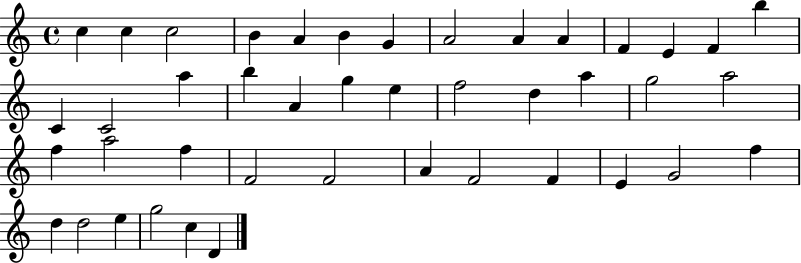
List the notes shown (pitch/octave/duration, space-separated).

C5/q C5/q C5/h B4/q A4/q B4/q G4/q A4/h A4/q A4/q F4/q E4/q F4/q B5/q C4/q C4/h A5/q B5/q A4/q G5/q E5/q F5/h D5/q A5/q G5/h A5/h F5/q A5/h F5/q F4/h F4/h A4/q F4/h F4/q E4/q G4/h F5/q D5/q D5/h E5/q G5/h C5/q D4/q